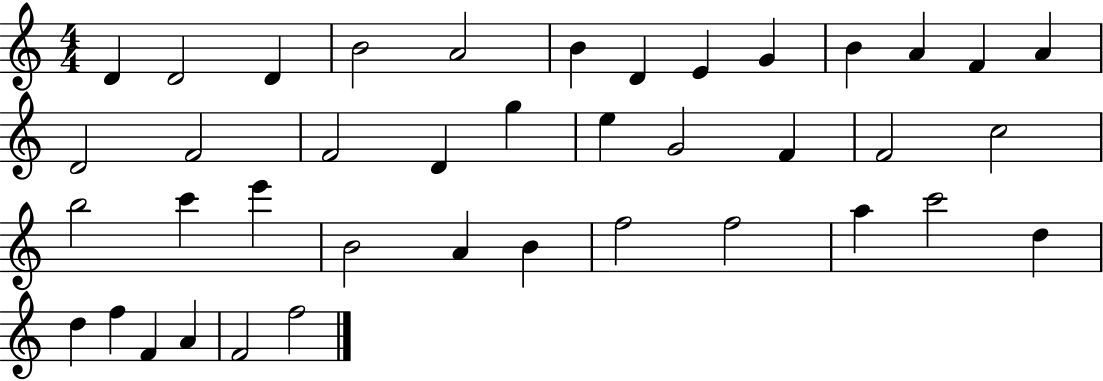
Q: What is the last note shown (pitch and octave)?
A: F5